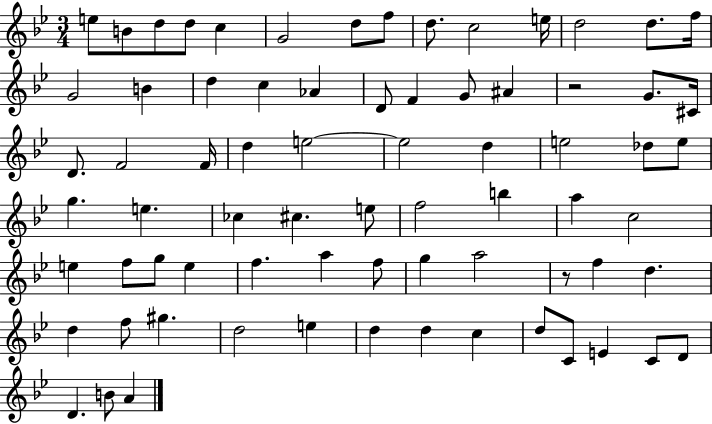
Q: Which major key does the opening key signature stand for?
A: Bb major